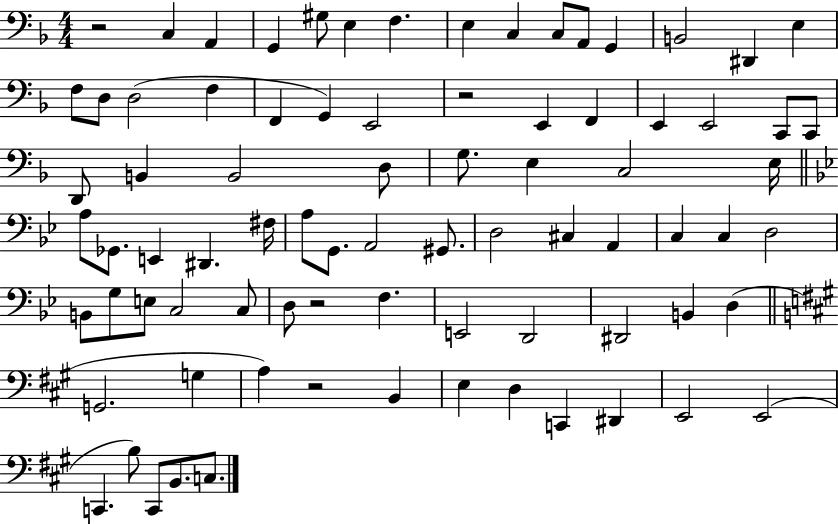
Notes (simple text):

R/h C3/q A2/q G2/q G#3/e E3/q F3/q. E3/q C3/q C3/e A2/e G2/q B2/h D#2/q E3/q F3/e D3/e D3/h F3/q F2/q G2/q E2/h R/h E2/q F2/q E2/q E2/h C2/e C2/e D2/e B2/q B2/h D3/e G3/e. E3/q C3/h E3/s A3/e Gb2/e. E2/q D#2/q. F#3/s A3/e G2/e. A2/h G#2/e. D3/h C#3/q A2/q C3/q C3/q D3/h B2/e G3/e E3/e C3/h C3/e D3/e R/h F3/q. E2/h D2/h D#2/h B2/q D3/q G2/h. G3/q A3/q R/h B2/q E3/q D3/q C2/q D#2/q E2/h E2/h C2/q. B3/e C2/e B2/e. C3/e.